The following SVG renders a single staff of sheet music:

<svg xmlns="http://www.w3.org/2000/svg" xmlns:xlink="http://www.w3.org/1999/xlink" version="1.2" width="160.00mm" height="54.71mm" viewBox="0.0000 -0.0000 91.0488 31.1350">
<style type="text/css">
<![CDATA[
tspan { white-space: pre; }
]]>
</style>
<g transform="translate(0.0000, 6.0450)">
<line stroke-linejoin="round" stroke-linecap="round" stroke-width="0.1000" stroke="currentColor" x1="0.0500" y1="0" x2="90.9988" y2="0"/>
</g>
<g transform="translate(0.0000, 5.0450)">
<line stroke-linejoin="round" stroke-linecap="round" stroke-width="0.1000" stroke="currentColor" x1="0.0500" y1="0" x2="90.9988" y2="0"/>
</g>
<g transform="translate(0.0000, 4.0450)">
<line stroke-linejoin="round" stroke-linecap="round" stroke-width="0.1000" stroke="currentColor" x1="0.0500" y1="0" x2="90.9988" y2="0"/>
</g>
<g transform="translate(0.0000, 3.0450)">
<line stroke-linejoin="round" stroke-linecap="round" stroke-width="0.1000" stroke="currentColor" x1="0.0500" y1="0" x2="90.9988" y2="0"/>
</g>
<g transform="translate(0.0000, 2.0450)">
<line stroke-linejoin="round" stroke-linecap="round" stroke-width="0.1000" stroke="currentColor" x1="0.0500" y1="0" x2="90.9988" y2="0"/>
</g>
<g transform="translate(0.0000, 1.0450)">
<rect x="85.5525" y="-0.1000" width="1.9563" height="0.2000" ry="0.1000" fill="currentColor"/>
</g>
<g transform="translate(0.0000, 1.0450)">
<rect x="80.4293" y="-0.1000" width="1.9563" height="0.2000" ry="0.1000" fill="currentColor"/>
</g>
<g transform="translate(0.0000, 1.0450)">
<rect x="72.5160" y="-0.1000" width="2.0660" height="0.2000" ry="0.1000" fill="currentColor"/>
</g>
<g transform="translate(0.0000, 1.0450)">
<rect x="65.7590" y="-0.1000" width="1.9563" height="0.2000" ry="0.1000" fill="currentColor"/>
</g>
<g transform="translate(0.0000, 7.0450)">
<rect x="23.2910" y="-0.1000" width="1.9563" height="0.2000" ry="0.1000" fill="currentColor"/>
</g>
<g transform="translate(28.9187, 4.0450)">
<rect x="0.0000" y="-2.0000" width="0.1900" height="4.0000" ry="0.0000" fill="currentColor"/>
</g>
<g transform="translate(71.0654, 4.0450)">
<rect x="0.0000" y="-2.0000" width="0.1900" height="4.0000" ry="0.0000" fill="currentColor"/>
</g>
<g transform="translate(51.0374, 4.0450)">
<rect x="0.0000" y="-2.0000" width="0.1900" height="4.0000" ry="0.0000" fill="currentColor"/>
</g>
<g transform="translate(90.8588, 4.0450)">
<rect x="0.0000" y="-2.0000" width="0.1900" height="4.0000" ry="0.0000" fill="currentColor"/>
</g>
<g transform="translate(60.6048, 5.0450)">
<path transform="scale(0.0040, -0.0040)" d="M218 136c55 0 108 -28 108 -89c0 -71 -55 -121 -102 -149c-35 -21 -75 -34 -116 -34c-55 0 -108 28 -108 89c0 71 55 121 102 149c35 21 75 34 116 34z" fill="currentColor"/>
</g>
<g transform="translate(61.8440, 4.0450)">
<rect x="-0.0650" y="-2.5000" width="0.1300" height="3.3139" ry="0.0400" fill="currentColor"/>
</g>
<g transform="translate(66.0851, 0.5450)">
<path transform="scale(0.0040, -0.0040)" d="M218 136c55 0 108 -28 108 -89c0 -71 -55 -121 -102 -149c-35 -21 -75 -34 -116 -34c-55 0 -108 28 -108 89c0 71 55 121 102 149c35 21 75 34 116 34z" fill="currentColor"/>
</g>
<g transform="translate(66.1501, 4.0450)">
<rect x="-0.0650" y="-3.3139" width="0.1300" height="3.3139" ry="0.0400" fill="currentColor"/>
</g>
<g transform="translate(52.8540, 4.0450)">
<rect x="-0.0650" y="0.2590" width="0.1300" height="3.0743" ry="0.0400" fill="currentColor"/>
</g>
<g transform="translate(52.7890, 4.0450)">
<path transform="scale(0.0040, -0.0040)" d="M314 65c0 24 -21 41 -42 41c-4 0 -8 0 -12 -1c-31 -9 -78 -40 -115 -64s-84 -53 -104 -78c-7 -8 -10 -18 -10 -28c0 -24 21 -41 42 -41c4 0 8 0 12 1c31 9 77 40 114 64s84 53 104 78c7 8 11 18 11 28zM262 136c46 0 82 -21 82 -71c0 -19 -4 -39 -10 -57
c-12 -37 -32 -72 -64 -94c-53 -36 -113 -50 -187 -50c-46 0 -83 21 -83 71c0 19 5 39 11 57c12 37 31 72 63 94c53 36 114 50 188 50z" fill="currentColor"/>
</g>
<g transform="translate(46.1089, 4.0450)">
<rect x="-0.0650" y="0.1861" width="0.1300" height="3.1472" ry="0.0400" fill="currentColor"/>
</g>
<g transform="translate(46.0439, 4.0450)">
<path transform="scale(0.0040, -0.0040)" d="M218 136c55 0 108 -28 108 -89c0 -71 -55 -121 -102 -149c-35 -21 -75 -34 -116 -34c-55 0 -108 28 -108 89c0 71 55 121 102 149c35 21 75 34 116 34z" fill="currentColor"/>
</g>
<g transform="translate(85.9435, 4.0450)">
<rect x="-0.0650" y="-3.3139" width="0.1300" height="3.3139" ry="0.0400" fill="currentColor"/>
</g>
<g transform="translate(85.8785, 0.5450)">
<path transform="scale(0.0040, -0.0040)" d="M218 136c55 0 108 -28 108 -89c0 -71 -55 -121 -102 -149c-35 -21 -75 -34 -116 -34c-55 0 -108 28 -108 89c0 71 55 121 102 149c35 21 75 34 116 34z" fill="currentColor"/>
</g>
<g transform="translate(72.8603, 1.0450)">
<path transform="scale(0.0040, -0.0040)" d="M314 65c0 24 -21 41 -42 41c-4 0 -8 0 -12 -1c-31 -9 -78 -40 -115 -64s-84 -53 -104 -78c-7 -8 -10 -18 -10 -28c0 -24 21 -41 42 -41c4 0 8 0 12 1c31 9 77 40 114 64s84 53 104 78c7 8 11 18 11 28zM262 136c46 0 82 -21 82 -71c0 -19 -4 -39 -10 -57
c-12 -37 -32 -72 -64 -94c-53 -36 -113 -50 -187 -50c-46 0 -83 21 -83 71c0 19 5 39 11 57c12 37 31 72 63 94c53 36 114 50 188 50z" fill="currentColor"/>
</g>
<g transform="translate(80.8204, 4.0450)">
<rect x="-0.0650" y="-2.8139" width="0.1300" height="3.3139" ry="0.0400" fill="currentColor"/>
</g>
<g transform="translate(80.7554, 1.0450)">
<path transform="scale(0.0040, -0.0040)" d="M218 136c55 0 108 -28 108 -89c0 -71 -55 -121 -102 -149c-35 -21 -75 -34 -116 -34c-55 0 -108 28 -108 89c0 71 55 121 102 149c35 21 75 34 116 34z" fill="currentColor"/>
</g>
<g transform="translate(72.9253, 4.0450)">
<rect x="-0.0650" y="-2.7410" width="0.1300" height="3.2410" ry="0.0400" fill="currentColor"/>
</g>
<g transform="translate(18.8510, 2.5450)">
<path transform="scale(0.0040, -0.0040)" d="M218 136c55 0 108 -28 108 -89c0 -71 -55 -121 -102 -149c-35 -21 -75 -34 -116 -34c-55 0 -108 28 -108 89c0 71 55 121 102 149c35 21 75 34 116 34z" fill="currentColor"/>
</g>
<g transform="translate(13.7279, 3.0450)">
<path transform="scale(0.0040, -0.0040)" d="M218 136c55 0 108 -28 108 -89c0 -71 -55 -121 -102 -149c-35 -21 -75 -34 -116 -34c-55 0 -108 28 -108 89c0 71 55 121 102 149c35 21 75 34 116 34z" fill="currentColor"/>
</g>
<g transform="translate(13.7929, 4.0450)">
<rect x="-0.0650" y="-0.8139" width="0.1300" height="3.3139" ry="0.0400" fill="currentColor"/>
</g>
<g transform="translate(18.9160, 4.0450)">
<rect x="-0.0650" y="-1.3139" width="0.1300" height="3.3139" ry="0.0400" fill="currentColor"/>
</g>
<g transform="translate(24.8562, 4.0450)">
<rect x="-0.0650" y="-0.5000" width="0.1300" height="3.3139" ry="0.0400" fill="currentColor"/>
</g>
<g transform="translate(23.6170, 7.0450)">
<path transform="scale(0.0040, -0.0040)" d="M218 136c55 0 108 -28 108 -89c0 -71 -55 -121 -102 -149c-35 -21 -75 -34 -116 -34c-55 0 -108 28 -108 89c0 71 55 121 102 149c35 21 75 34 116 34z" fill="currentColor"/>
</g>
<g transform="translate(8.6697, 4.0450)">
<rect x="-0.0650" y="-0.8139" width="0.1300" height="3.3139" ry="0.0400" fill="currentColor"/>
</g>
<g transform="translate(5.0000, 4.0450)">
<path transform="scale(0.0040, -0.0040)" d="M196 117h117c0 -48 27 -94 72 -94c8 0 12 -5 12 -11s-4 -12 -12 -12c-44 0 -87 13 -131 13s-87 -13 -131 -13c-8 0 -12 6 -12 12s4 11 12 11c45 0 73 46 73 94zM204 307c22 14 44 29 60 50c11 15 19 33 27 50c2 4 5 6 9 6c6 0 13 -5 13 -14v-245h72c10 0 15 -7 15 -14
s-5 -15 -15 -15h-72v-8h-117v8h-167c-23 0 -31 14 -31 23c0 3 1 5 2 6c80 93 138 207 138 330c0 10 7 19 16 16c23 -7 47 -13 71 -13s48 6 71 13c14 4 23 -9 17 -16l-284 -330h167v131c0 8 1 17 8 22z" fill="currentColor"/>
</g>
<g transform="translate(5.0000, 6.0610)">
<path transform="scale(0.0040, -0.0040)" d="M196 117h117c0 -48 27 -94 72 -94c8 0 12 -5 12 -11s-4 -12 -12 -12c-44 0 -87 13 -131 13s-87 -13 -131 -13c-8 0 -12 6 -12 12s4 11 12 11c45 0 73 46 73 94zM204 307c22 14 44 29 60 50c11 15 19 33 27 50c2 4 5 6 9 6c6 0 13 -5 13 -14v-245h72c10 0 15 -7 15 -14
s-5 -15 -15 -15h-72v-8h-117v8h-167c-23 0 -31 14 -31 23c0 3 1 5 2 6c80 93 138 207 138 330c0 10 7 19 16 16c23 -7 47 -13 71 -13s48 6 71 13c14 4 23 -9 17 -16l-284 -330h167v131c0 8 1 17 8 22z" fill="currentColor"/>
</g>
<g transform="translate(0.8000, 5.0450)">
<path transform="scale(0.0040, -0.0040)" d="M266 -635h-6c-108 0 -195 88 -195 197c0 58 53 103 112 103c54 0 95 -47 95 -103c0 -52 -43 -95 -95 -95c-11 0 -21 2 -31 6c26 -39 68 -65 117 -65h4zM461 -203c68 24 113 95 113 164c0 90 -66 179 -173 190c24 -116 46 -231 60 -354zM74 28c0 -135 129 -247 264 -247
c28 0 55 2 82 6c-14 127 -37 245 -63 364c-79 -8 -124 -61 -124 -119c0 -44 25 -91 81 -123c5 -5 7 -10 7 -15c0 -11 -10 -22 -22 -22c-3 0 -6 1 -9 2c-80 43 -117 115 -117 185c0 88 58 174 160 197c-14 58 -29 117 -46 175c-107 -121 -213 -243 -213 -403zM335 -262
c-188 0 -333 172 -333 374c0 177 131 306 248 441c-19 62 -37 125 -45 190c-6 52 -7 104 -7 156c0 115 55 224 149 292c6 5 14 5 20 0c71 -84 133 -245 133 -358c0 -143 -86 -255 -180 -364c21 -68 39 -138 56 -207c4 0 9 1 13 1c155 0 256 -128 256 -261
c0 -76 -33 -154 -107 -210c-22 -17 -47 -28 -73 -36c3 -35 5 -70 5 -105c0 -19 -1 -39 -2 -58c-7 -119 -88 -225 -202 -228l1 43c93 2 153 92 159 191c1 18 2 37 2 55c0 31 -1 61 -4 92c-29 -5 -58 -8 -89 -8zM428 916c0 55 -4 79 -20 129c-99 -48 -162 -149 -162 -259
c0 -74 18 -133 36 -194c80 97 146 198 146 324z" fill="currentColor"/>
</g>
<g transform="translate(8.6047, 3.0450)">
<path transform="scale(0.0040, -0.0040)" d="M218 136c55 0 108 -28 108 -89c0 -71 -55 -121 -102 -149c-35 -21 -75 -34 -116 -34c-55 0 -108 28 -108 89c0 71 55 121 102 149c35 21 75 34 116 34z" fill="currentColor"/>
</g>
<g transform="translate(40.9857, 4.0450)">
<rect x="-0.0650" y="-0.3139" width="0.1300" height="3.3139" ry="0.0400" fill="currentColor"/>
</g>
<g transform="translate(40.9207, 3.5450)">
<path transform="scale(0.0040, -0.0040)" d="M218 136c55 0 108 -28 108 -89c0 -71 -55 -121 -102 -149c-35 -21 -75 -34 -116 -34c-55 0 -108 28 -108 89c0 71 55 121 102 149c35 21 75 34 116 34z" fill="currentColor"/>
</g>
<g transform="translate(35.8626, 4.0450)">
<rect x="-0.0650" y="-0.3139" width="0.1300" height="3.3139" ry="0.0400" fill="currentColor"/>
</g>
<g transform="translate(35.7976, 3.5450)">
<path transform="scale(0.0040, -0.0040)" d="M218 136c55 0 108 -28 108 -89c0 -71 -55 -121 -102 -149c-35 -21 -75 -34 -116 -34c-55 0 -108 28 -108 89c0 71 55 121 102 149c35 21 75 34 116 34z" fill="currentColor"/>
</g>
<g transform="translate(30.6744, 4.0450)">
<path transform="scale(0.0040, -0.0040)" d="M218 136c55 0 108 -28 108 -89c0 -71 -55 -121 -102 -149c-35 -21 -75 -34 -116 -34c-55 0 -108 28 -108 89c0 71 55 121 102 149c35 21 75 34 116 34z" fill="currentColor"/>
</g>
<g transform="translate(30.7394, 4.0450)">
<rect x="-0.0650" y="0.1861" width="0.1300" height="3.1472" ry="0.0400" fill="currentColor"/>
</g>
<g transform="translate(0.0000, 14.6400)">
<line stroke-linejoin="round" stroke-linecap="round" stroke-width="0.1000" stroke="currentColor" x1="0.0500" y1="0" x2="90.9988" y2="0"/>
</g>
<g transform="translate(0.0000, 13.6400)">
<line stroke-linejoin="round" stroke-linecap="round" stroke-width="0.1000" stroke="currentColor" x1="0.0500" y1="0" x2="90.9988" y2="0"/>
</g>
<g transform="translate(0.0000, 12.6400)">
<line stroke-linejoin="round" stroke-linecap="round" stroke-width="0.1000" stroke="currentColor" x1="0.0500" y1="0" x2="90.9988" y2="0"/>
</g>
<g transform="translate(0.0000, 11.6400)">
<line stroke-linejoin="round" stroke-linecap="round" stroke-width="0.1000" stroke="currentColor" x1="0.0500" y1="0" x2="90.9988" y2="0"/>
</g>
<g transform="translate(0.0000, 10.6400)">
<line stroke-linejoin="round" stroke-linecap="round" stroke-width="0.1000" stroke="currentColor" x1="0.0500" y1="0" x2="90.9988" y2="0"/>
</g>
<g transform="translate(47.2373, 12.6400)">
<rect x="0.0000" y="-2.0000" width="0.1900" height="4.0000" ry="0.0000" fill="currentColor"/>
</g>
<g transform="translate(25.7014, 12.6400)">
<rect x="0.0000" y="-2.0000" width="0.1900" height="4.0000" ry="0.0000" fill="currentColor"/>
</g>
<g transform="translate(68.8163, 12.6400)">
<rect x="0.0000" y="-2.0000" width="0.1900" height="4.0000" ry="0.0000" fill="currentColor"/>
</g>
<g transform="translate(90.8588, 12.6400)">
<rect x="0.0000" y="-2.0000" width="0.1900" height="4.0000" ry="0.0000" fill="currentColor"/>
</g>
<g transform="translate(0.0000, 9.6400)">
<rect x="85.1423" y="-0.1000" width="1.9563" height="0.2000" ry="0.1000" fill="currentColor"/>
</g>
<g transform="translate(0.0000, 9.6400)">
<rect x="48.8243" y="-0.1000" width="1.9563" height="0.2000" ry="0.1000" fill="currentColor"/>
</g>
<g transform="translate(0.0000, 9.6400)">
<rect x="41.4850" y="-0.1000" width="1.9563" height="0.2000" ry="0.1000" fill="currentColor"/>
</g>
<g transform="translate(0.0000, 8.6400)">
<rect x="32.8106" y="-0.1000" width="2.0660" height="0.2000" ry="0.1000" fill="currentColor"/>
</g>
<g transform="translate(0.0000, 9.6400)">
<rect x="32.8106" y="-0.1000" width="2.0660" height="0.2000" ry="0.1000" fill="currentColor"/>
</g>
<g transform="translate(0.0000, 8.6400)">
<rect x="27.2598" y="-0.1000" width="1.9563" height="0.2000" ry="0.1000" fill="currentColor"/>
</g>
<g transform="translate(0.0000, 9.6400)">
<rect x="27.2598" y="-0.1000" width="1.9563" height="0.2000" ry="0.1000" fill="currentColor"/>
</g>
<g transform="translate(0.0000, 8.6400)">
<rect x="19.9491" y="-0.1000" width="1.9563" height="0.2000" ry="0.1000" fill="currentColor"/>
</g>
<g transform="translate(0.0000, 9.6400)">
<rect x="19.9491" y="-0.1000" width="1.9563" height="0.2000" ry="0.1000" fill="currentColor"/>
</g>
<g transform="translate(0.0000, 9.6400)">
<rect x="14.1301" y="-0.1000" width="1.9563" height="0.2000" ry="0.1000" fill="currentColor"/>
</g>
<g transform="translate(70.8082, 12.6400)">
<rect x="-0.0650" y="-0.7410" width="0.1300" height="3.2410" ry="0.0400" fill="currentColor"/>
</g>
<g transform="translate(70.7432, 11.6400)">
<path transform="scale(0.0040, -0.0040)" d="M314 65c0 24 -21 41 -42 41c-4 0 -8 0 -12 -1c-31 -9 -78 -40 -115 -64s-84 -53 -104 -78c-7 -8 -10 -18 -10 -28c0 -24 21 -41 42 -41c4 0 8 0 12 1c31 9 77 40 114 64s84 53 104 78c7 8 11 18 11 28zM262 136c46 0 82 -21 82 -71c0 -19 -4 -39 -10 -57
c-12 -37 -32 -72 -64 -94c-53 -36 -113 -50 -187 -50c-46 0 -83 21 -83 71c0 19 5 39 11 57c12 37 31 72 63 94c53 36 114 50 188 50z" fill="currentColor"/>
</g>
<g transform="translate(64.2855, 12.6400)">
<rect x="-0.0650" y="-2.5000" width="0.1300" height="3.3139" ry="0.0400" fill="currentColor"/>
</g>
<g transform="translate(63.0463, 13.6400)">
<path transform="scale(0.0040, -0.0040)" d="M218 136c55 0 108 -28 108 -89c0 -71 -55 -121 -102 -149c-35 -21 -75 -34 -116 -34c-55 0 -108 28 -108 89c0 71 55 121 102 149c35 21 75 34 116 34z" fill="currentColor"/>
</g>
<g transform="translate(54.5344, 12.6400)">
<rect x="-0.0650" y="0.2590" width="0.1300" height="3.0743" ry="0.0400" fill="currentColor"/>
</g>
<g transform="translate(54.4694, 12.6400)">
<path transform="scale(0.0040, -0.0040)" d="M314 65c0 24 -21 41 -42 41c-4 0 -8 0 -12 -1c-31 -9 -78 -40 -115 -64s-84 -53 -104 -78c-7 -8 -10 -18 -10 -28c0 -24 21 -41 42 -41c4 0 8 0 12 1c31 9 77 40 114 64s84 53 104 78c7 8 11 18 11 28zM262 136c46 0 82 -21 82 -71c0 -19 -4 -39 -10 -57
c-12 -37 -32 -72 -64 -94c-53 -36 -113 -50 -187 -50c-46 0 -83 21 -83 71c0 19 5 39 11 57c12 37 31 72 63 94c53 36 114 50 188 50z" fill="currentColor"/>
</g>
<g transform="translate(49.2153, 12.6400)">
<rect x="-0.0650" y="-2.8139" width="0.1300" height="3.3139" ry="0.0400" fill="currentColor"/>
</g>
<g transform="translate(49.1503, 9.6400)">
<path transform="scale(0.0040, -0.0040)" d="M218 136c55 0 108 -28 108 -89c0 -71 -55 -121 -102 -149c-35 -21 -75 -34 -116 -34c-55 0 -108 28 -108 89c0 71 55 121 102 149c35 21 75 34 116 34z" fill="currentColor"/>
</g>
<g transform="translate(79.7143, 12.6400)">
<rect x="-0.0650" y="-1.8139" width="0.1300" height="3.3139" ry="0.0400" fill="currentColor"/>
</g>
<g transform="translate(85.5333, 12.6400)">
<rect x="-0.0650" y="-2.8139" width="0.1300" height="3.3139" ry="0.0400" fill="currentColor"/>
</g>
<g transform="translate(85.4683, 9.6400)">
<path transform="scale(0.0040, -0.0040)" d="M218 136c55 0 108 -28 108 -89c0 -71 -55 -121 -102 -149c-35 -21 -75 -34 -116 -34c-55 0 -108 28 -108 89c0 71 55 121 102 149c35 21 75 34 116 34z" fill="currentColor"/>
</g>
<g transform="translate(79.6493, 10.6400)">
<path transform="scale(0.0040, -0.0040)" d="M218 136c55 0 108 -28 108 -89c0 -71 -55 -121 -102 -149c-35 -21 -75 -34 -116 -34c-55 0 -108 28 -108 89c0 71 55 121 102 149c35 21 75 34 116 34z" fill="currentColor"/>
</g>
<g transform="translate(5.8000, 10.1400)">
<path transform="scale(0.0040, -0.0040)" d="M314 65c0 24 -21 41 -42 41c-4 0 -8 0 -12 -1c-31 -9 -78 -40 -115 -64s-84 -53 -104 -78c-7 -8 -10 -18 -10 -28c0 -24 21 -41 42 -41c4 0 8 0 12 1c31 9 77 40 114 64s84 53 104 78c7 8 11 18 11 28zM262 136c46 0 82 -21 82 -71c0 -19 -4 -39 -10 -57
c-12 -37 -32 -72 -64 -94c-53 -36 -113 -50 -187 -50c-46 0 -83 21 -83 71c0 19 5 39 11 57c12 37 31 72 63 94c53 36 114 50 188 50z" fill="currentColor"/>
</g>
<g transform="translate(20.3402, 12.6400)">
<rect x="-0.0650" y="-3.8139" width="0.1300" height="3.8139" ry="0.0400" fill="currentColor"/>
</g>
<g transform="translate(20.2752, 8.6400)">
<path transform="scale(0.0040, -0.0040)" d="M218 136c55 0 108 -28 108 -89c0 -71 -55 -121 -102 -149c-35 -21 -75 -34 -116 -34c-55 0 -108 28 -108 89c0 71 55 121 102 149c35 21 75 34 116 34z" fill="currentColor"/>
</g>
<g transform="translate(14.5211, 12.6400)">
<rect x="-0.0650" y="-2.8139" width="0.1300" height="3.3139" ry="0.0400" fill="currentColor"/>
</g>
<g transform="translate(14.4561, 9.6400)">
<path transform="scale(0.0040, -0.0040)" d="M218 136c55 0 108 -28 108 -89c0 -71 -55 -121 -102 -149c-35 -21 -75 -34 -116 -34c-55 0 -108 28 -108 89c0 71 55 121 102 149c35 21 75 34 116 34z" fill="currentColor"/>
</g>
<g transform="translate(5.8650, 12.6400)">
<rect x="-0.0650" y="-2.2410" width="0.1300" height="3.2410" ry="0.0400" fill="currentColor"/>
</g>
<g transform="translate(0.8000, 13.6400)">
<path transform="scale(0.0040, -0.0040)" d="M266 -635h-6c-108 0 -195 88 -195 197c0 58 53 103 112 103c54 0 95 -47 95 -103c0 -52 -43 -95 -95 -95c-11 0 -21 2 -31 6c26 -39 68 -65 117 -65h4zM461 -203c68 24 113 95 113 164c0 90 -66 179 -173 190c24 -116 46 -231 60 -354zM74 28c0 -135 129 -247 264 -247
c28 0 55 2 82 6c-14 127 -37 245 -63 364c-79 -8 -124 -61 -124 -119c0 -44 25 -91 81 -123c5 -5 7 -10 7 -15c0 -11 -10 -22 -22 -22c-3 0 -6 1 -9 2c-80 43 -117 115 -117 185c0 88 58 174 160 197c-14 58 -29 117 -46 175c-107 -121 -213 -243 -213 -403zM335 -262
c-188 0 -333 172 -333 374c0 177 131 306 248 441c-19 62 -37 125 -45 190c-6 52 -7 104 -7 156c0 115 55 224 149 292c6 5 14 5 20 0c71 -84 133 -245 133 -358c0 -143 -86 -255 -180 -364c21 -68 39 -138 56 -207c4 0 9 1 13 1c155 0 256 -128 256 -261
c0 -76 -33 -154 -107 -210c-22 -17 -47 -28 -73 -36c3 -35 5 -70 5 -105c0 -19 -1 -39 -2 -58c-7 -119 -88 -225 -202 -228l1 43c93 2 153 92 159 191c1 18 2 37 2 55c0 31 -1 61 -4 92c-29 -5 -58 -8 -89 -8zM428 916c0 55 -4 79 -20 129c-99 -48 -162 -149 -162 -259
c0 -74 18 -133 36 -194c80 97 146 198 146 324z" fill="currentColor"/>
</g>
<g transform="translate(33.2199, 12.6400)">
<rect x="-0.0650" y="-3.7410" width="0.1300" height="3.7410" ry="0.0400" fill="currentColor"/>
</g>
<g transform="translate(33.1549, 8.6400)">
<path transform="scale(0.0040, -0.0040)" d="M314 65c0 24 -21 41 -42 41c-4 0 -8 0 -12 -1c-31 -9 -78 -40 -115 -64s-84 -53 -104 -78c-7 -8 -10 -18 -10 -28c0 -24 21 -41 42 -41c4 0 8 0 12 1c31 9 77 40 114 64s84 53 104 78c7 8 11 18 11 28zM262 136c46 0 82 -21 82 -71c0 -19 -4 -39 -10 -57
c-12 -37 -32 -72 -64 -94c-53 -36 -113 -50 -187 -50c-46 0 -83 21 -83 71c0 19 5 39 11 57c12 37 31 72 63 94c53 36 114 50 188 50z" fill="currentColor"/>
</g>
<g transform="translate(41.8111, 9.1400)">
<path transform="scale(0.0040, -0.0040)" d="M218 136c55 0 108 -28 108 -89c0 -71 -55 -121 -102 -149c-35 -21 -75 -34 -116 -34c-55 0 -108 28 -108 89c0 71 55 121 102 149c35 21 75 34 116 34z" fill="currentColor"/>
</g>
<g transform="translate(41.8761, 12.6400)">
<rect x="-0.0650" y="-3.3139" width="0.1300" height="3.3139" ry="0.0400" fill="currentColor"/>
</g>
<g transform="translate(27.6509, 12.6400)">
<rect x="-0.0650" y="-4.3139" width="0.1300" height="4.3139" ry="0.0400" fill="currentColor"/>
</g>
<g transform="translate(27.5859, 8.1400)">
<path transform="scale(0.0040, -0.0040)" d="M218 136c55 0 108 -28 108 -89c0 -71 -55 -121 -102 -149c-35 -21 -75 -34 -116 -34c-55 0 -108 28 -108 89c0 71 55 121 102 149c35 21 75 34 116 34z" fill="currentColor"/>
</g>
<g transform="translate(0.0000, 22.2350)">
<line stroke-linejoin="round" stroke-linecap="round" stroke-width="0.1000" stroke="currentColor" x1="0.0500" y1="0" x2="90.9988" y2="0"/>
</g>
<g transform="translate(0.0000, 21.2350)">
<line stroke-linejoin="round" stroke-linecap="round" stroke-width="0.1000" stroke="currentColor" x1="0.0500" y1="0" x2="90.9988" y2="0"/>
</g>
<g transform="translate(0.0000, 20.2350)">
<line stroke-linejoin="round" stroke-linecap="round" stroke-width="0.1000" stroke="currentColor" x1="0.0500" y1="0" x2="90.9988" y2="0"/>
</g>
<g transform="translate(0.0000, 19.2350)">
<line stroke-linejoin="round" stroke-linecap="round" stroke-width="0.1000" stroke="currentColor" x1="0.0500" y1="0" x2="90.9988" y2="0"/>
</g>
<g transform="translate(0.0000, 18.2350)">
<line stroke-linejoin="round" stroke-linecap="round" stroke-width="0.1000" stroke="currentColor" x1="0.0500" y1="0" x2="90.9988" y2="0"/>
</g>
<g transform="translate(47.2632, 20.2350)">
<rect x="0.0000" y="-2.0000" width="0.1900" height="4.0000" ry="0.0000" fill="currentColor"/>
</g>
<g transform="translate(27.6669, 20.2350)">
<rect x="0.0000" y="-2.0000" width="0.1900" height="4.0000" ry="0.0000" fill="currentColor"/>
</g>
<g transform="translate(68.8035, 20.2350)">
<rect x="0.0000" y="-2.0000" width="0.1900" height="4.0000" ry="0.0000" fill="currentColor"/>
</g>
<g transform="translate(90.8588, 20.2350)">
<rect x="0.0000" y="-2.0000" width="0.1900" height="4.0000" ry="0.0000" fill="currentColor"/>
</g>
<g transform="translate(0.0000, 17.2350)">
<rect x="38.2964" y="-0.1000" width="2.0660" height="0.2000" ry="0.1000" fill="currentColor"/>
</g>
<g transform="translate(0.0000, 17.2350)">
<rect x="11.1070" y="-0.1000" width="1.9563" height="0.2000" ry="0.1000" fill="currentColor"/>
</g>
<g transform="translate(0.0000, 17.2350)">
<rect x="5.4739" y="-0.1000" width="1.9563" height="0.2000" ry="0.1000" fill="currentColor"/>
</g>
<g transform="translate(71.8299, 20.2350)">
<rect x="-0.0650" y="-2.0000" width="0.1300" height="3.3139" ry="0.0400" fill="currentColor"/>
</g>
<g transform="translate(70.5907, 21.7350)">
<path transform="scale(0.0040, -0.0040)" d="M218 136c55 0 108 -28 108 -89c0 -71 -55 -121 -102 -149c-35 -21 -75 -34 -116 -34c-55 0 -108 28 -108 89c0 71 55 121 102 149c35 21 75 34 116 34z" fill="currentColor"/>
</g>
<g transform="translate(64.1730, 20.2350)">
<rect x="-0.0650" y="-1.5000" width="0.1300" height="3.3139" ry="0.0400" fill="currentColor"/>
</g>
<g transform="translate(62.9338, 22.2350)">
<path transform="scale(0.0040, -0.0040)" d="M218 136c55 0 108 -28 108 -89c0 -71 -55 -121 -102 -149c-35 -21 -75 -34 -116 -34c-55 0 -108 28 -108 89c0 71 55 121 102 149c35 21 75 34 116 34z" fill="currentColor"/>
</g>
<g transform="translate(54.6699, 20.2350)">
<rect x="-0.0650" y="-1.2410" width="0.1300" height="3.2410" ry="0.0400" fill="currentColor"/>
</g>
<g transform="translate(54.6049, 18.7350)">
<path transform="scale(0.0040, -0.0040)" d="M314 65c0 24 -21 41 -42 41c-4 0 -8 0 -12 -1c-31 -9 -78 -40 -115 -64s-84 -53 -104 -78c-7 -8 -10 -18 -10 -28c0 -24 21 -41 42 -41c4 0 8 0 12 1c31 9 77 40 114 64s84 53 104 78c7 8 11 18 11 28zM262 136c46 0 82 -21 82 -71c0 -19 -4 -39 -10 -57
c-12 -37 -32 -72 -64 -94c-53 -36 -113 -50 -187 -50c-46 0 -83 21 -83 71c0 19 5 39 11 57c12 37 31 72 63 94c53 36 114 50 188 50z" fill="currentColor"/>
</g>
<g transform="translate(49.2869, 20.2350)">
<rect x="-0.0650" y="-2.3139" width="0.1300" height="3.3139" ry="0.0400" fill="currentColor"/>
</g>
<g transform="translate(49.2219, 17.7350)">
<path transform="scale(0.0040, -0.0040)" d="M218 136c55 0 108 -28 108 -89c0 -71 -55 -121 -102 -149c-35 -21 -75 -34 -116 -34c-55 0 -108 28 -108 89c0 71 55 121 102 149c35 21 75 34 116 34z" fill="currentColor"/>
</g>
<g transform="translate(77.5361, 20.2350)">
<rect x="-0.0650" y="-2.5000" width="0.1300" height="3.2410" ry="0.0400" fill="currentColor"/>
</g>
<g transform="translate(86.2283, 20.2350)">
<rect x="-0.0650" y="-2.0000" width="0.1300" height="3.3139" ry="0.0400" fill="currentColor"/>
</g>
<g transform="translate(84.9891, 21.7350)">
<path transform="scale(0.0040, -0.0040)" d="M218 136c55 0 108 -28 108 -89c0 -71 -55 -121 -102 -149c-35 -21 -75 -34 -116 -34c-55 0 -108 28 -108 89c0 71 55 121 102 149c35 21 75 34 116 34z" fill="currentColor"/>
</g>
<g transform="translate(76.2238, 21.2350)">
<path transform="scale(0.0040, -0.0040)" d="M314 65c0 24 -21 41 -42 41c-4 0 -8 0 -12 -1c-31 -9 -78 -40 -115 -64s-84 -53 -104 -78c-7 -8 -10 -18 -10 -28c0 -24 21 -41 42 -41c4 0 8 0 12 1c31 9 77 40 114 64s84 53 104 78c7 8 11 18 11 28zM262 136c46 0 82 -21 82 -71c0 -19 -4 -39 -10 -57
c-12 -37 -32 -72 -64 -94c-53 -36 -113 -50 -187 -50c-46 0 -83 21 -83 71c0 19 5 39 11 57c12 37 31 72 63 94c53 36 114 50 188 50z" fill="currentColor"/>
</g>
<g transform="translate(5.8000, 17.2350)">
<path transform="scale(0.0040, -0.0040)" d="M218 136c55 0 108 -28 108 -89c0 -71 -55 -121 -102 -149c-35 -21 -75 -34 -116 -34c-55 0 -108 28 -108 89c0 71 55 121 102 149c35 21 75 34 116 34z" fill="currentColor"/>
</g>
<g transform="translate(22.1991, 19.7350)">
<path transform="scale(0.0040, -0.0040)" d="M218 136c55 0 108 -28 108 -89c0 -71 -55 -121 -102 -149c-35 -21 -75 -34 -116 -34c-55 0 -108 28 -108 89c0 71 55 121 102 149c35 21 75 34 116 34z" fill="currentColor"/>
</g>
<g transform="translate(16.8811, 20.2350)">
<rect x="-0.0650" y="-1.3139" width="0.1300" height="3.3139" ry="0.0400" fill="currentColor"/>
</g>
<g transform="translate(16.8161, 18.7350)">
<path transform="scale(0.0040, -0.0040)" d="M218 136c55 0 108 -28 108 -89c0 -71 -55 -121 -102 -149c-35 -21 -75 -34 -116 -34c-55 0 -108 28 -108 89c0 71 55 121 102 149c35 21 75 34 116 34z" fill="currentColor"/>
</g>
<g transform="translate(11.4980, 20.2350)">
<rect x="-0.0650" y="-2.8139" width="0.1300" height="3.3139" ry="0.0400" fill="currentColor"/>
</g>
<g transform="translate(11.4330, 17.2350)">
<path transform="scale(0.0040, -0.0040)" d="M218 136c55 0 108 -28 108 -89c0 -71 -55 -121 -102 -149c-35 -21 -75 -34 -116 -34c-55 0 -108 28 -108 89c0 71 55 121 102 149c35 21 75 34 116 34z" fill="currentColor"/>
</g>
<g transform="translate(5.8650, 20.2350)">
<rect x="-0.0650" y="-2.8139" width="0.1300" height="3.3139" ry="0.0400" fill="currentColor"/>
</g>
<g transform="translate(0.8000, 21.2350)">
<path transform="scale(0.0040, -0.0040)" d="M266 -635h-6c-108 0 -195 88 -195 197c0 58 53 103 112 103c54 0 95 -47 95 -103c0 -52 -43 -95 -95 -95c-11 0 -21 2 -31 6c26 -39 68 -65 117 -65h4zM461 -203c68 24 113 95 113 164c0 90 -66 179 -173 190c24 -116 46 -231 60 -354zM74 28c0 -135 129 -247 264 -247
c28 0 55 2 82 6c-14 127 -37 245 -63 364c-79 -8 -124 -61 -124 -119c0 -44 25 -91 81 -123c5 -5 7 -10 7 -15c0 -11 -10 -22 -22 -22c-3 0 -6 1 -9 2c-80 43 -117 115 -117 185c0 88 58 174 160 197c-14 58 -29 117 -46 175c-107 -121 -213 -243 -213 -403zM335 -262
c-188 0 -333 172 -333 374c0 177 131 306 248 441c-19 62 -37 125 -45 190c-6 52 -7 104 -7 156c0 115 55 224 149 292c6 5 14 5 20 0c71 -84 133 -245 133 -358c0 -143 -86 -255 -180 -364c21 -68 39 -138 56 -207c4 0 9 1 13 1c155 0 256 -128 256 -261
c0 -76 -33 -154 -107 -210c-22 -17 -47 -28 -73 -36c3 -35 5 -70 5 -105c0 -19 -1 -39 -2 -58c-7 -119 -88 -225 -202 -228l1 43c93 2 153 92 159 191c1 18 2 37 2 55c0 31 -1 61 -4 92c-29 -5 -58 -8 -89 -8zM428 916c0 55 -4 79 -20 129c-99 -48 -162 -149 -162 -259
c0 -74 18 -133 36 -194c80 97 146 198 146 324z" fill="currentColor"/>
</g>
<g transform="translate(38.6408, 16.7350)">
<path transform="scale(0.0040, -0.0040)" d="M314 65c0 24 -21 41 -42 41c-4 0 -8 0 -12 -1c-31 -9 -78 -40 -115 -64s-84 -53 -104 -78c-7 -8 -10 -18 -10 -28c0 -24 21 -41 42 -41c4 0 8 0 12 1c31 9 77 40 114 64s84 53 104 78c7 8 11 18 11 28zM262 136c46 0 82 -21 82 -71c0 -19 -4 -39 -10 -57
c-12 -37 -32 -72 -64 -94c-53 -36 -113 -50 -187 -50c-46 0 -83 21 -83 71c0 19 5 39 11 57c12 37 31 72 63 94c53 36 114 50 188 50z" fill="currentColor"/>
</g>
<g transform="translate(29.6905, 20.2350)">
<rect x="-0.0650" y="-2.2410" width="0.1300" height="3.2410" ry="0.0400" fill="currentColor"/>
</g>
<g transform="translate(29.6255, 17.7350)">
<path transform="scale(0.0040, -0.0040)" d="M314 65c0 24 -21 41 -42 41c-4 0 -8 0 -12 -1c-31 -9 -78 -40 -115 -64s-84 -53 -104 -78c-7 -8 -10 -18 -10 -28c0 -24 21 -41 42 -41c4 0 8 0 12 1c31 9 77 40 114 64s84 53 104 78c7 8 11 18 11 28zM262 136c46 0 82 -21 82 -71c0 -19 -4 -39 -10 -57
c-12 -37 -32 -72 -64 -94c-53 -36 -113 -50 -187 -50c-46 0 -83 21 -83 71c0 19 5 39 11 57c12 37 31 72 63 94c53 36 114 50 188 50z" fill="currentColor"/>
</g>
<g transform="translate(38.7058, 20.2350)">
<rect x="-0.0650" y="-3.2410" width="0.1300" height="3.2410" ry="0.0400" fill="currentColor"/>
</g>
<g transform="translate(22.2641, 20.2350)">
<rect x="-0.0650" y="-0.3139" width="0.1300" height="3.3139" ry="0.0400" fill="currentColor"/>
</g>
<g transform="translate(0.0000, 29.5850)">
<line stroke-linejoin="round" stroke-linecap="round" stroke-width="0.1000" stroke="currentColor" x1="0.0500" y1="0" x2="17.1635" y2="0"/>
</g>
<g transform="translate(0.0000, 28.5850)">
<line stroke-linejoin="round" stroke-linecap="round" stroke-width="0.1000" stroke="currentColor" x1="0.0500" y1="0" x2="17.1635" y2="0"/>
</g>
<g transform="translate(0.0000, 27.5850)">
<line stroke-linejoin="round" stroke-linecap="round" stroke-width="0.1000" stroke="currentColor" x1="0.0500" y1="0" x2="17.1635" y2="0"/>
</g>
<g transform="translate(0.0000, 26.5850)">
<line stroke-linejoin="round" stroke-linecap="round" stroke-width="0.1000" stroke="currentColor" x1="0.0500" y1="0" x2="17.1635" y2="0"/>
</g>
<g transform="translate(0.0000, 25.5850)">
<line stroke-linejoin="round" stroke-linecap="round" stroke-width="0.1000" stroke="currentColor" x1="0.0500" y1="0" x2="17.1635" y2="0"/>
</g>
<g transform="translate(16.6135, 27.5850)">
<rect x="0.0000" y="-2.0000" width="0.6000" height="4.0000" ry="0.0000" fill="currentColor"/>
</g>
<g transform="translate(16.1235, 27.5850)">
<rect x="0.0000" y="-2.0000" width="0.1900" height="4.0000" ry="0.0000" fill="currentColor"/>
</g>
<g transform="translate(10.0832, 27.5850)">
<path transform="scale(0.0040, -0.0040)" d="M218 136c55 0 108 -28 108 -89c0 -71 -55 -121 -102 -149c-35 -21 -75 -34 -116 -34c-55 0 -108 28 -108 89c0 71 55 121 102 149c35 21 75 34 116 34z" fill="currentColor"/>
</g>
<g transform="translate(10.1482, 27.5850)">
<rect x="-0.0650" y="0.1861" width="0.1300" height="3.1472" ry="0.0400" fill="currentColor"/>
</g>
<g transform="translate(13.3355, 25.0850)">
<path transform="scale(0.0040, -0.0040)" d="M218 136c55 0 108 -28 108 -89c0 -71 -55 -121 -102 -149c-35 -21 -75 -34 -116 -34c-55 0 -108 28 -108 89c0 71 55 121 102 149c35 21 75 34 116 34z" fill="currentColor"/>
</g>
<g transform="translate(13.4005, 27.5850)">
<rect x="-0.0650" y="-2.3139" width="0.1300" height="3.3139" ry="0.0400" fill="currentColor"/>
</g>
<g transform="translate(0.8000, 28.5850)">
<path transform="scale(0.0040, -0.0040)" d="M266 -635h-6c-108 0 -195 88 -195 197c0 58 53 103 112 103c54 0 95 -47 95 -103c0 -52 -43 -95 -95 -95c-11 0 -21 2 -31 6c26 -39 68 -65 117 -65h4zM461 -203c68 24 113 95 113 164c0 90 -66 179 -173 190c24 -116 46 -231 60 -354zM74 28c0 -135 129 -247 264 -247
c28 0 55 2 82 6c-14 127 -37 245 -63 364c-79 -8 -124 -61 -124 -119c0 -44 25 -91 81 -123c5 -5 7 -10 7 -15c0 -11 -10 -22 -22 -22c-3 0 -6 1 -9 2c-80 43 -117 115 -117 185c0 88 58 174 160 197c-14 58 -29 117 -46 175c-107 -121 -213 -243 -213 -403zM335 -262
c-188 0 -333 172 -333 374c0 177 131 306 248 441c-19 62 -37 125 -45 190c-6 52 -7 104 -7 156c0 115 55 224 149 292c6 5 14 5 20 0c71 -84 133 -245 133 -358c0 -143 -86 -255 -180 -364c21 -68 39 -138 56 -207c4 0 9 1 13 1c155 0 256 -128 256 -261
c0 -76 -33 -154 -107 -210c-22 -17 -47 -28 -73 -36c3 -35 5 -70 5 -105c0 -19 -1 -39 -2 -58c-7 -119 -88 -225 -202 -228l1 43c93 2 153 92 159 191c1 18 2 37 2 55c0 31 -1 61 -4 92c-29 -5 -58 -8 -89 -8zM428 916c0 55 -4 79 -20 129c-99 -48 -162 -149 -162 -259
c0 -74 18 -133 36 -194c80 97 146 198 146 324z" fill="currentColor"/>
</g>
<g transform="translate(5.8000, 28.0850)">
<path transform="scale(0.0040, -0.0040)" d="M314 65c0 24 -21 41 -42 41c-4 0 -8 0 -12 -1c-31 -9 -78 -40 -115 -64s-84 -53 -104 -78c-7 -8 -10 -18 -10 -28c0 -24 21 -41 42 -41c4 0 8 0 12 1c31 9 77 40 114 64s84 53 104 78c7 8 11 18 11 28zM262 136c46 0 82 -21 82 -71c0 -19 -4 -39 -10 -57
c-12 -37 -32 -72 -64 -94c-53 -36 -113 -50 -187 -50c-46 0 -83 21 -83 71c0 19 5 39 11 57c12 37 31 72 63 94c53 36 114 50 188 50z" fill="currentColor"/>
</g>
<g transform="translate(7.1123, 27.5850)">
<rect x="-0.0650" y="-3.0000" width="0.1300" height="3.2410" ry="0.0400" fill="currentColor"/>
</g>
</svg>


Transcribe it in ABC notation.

X:1
T:
M:4/4
L:1/8
K:C
d2 d2 e2 C2 | B2 c2 c2 B2 | B4 G2 b2 | a4 a2 b2 |
g4 a2 c'2 | d'2 c'4 b2 | a2 B4 G2 | d4 f2 a2 |
a2 a2 e2 c2 | g4 b4 | g2 e4 E2 | F2 G4 F2 |
A4 B2 g2 |]